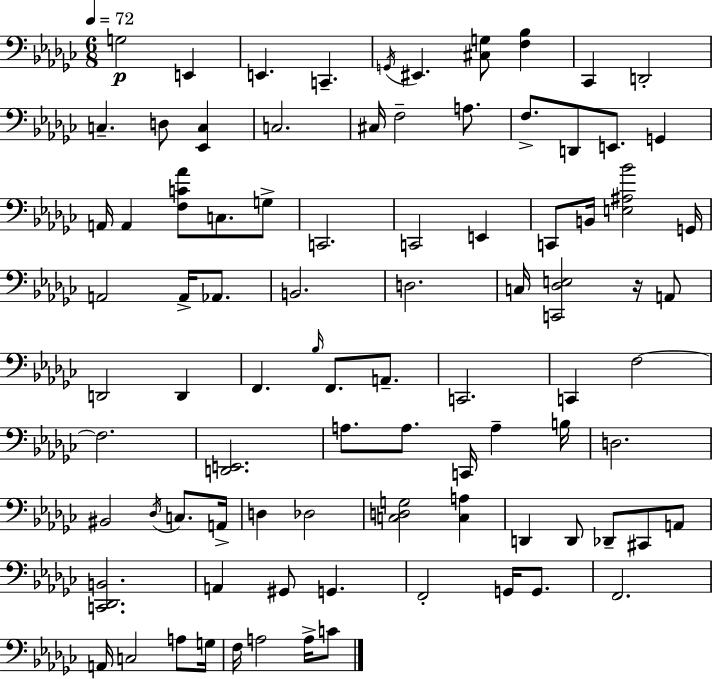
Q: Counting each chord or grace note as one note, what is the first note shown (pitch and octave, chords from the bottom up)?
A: G3